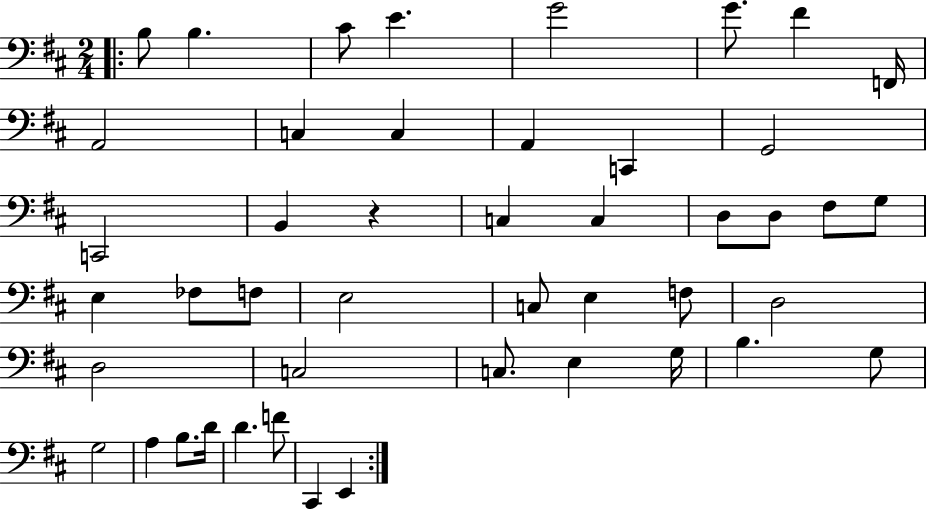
X:1
T:
M:2/4
L:1/8
K:D clef=bass
|: B, B,3 | C E3 | G4 | G3/2 F2 =F,,/2 |
A,,4 | =C,2 =C,2 | A,,2 =C,,2 | G,,4 |
=C,,4 | B,,2 z2 | =C,2 =C,2 | D, D, F, G, |
E,2 _F, =F, | E,4 | =C, E,2 =F, | D,4 |
D,4 | =C,4 | =C,3/2 E,2 G,/2 | B,3 G, |
G,4 | A,2 B,3/2 D/2 | D3 =F | C,,2 E,,2 :|